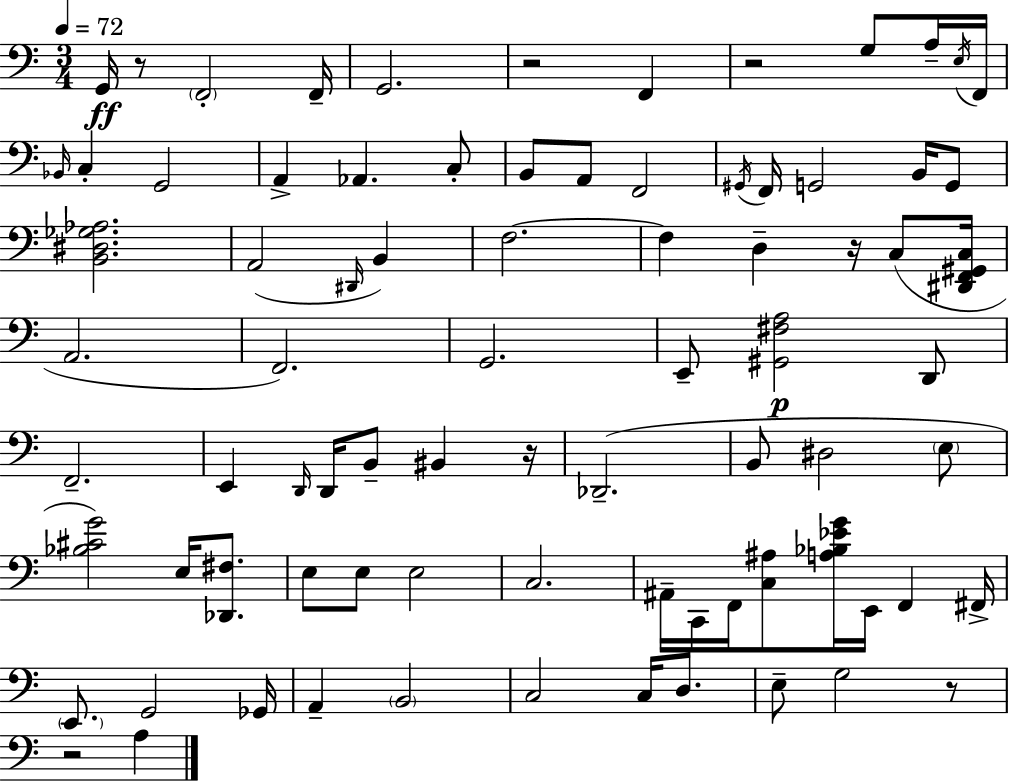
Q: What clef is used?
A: bass